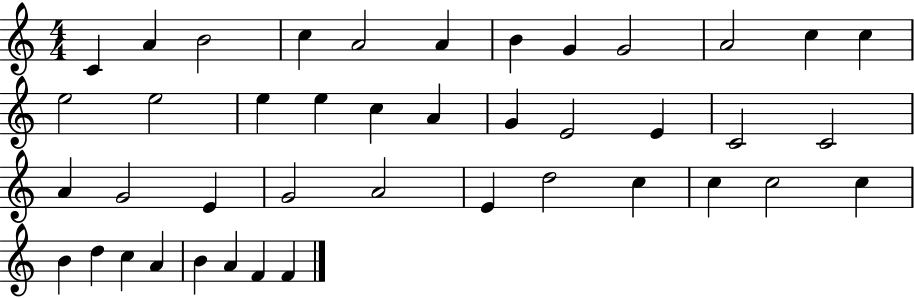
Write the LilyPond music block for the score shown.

{
  \clef treble
  \numericTimeSignature
  \time 4/4
  \key c \major
  c'4 a'4 b'2 | c''4 a'2 a'4 | b'4 g'4 g'2 | a'2 c''4 c''4 | \break e''2 e''2 | e''4 e''4 c''4 a'4 | g'4 e'2 e'4 | c'2 c'2 | \break a'4 g'2 e'4 | g'2 a'2 | e'4 d''2 c''4 | c''4 c''2 c''4 | \break b'4 d''4 c''4 a'4 | b'4 a'4 f'4 f'4 | \bar "|."
}